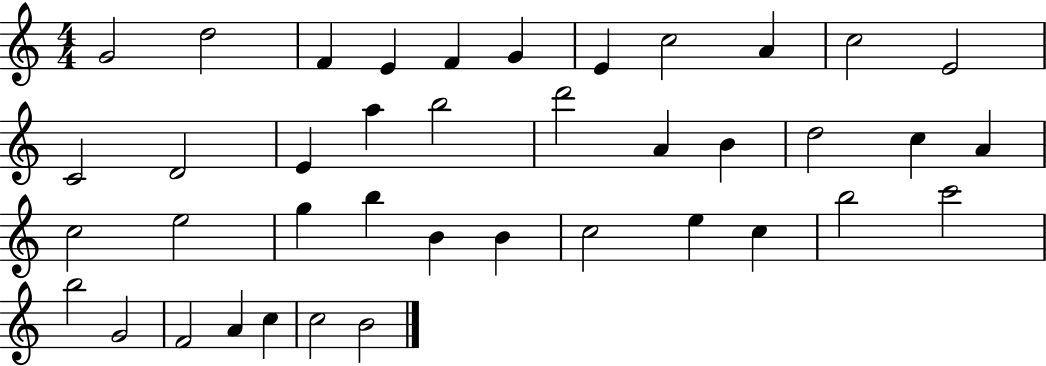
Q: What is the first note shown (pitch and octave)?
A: G4